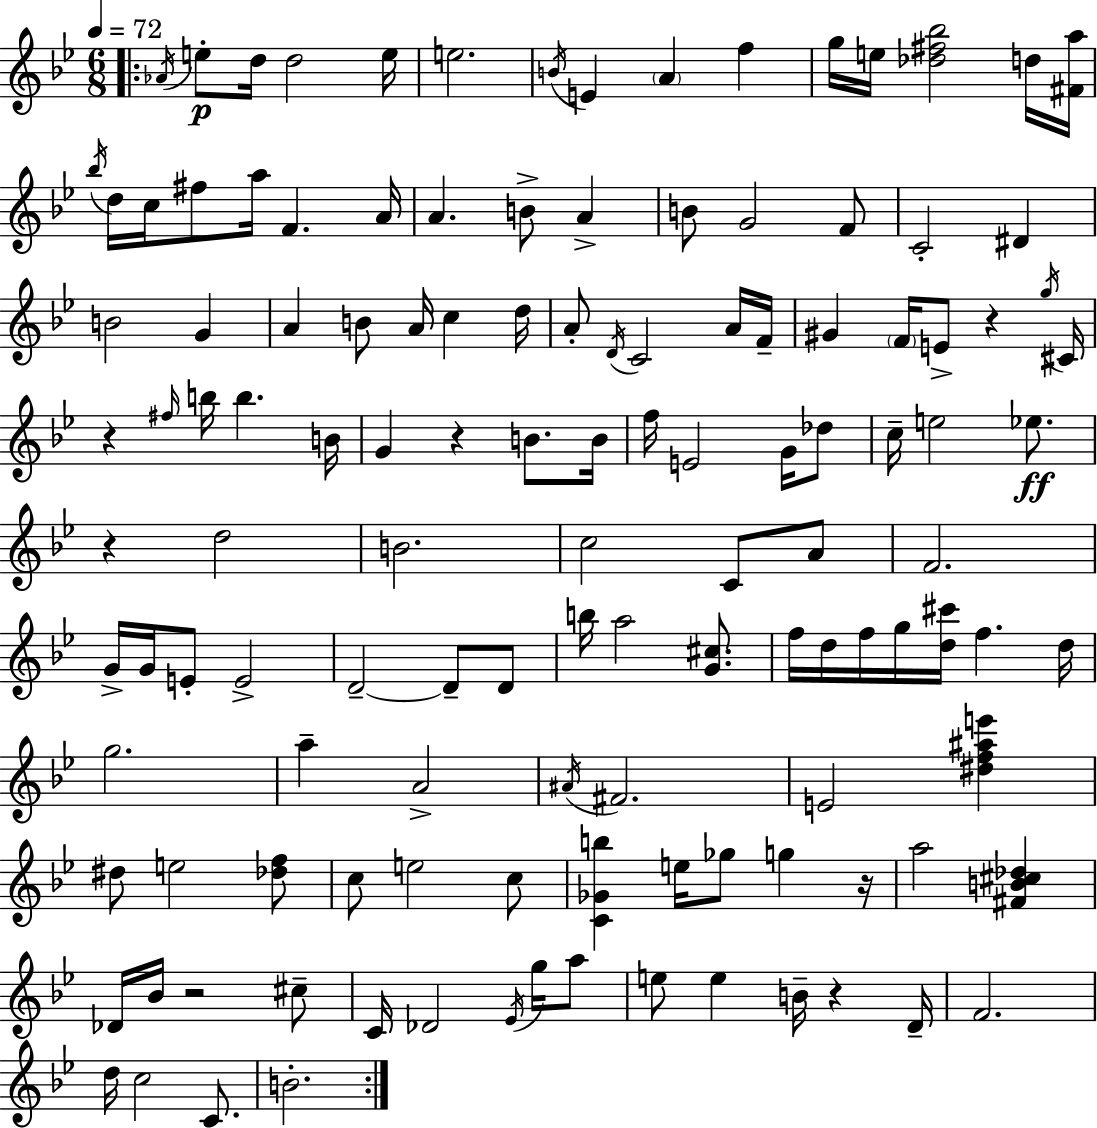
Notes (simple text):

{Ab4/s} E5/e D5/s D5/h E5/s E5/h. {B4/s} E4/q A4/q F5/q G5/s E5/s [Db5,F#5,Bb5]/h D5/s [F#4,A5]/s {Bb5/s} D5/s C5/s F#5/e A5/s F4/q. A4/s A4/q. B4/e A4/q B4/e G4/h F4/e C4/h D#4/q B4/h G4/q A4/q B4/e A4/s C5/q D5/s A4/e {D4/s} C4/h A4/s F4/s G#4/q F4/s E4/e R/q {G5/s} C#4/s R/q {F#5/s} B5/s B5/q. B4/s G4/q R/q B4/e. B4/s F5/s E4/h G4/s Db5/e C5/s E5/h Eb5/e. R/q D5/h B4/h. C5/h C4/e A4/e F4/h. G4/s G4/s E4/e E4/h D4/h D4/e D4/e B5/s A5/h [G4,C#5]/e. F5/s D5/s F5/s G5/s [D5,C#6]/s F5/q. D5/s G5/h. A5/q A4/h {A#4/s} F#4/h. E4/h [D#5,F5,A#5,E6]/q D#5/e E5/h [Db5,F5]/e C5/e E5/h C5/e [C4,Gb4,B5]/q E5/s Gb5/e G5/q R/s A5/h [F#4,B4,C#5,Db5]/q Db4/s Bb4/s R/h C#5/e C4/s Db4/h {Eb4/s} G5/s A5/e E5/e E5/q B4/s R/q D4/s F4/h. D5/s C5/h C4/e. B4/h.